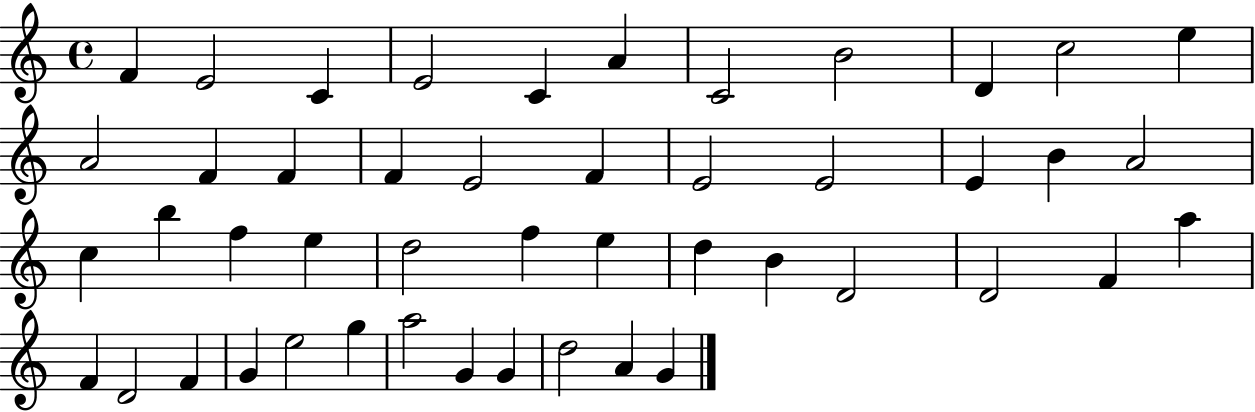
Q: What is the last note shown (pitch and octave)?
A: G4